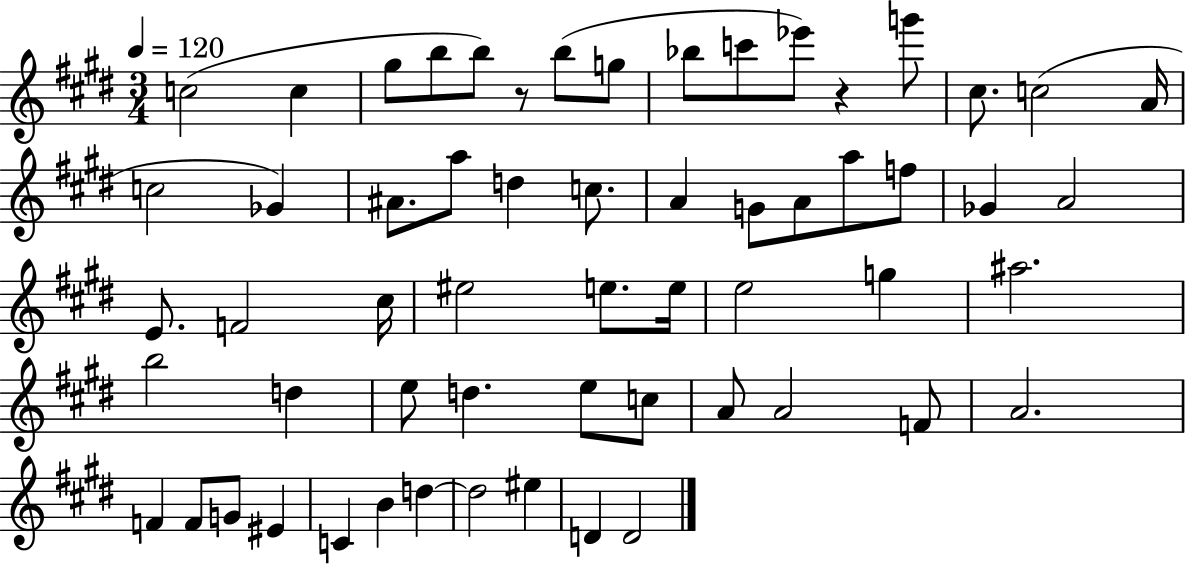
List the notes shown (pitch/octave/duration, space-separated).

C5/h C5/q G#5/e B5/e B5/e R/e B5/e G5/e Bb5/e C6/e Eb6/e R/q G6/e C#5/e. C5/h A4/s C5/h Gb4/q A#4/e. A5/e D5/q C5/e. A4/q G4/e A4/e A5/e F5/e Gb4/q A4/h E4/e. F4/h C#5/s E#5/h E5/e. E5/s E5/h G5/q A#5/h. B5/h D5/q E5/e D5/q. E5/e C5/e A4/e A4/h F4/e A4/h. F4/q F4/e G4/e E#4/q C4/q B4/q D5/q D5/h E#5/q D4/q D4/h